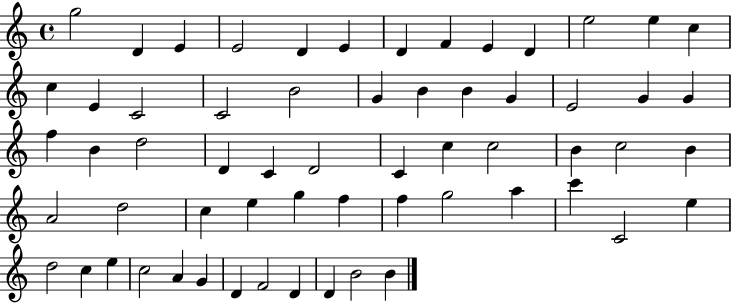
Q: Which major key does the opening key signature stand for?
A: C major